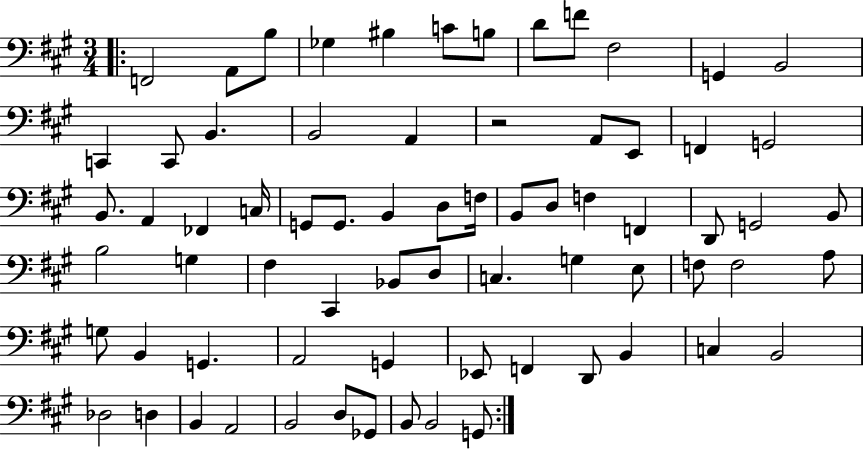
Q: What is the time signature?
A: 3/4